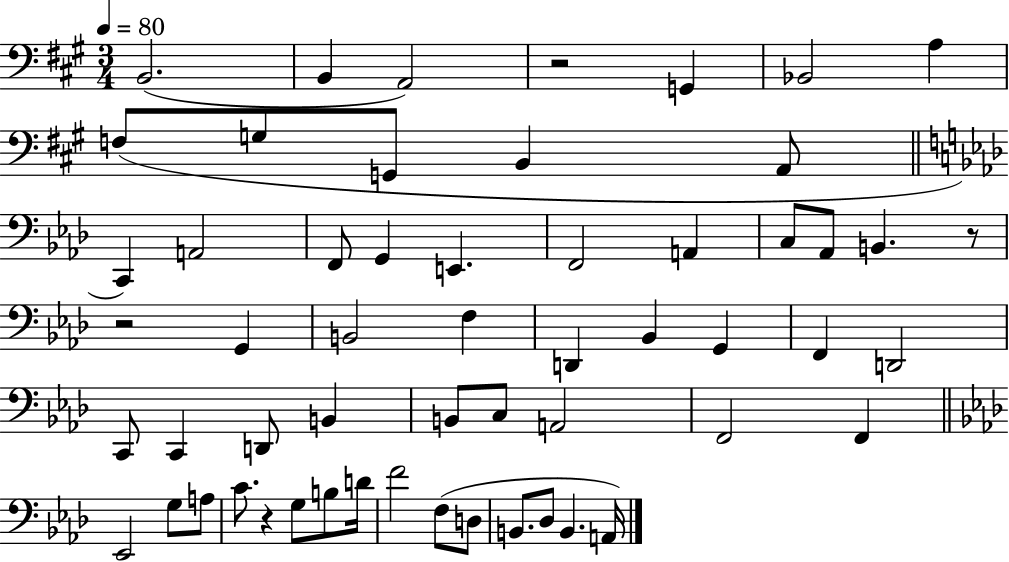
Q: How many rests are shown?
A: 4